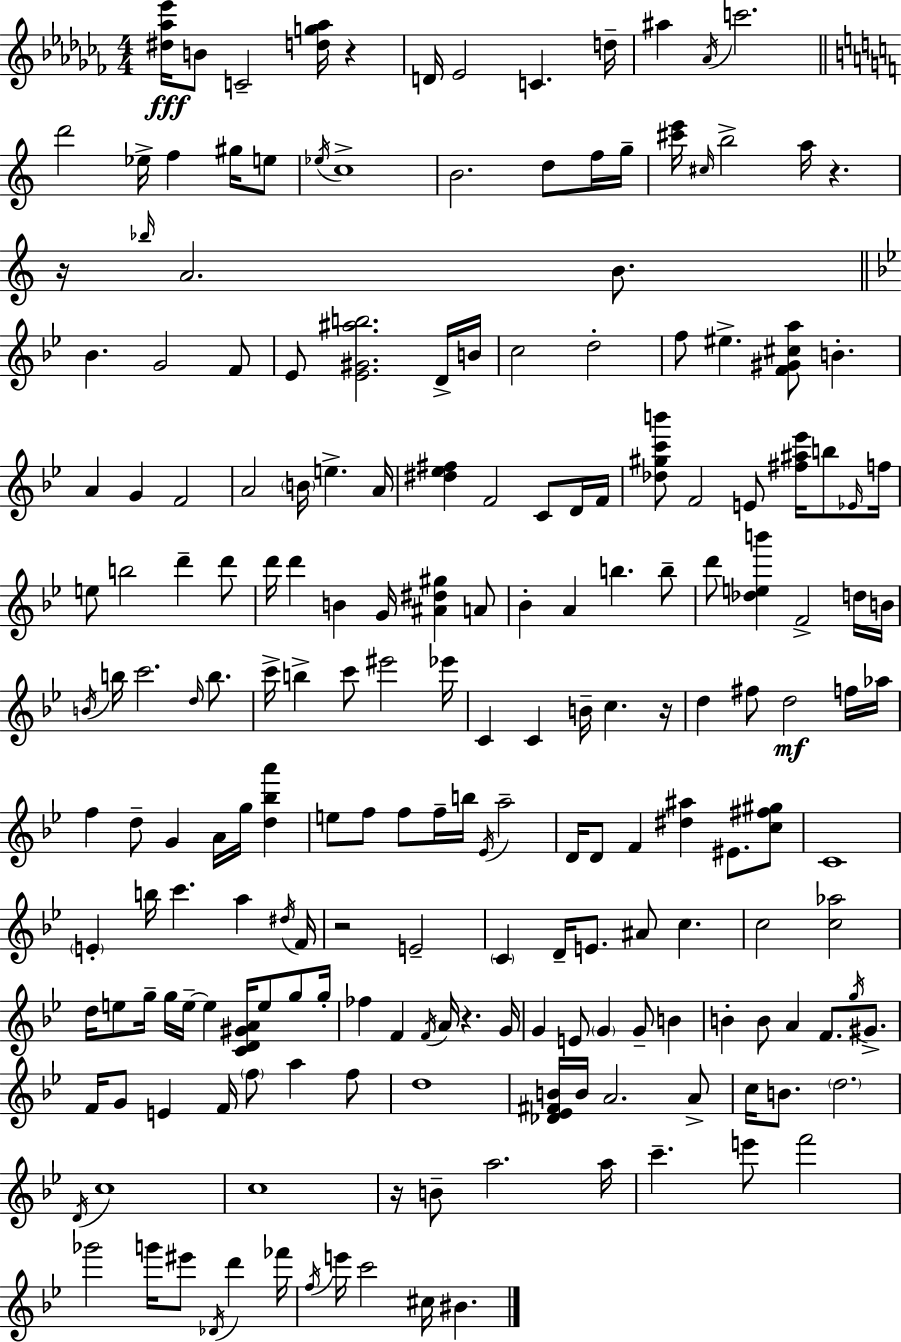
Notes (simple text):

[D#5,Ab5,Eb6]/s B4/e C4/h [D5,G5,Ab5]/s R/q D4/s Eb4/h C4/q. D5/s A#5/q {Ab4/s} C6/h. D6/h Eb5/s F5/q G#5/s E5/e {Eb5/s} C5/w B4/h. D5/e F5/s G5/s [C#6,E6]/s {C#5/s} B5/h A5/s R/q. R/s {Bb5/s} A4/h. B4/e. Bb4/q. G4/h F4/e Eb4/e [Eb4,G#4,A#5,B5]/h. D4/s B4/s C5/h D5/h F5/e E#5/q. [F4,G#4,C#5,A5]/e B4/q. A4/q G4/q F4/h A4/h B4/s E5/q. A4/s [D#5,Eb5,F#5]/q F4/h C4/e D4/s F4/s [Db5,G#5,C6,B6]/e F4/h E4/e [F#5,A#5,Eb6]/s B5/e {Eb4/s} F5/s E5/e B5/h D6/q D6/e D6/s D6/q B4/q G4/s [A#4,D#5,G#5]/q A4/e Bb4/q A4/q B5/q. B5/e D6/e [Db5,E5,B6]/q F4/h D5/s B4/s {B4/s} B5/s C6/h. {D5/s} B5/e. C6/s B5/q C6/e E#6/h Eb6/s C4/q C4/q B4/s C5/q. R/s D5/q F#5/e D5/h F5/s Ab5/s F5/q D5/e G4/q A4/s G5/s [D5,Bb5,A6]/q E5/e F5/e F5/e F5/s B5/s {Eb4/s} A5/h D4/s D4/e F4/q [D#5,A#5]/q E#4/e. [C5,F#5,G#5]/e C4/w E4/q B5/s C6/q. A5/q {D#5/s} F4/s R/h E4/h C4/q D4/s E4/e. A#4/e C5/q. C5/h [C5,Ab5]/h D5/s E5/e G5/s G5/s E5/s E5/q [C4,D4,G#4,A4]/s E5/e G5/e G5/s Fb5/q F4/q {F4/s} A4/s R/q. G4/s G4/q E4/e G4/q G4/e B4/q B4/q B4/e A4/q F4/e. {G5/s} G#4/e. F4/s G4/e E4/q F4/s F5/e A5/q F5/e D5/w [Db4,Eb4,F#4,B4]/s B4/s A4/h. A4/e C5/s B4/e. D5/h. {D4/s} C5/w C5/w R/s B4/e A5/h. A5/s C6/q. E6/e F6/h Gb6/h G6/s E#6/e {Db4/s} D6/q Fb6/s {F5/s} E6/s C6/h C#5/s B#4/q.